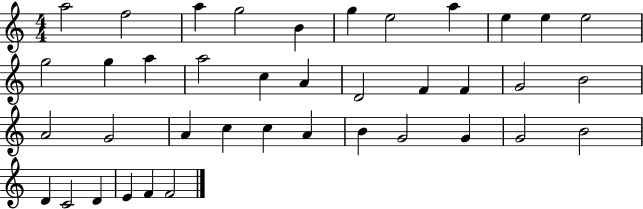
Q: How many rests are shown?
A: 0